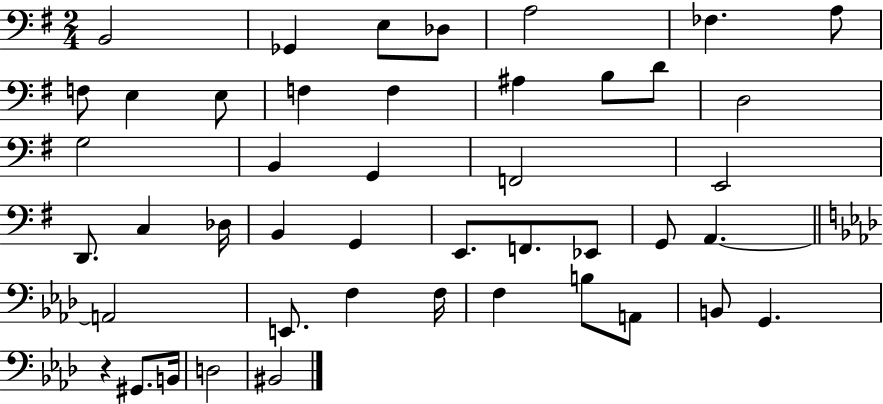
{
  \clef bass
  \numericTimeSignature
  \time 2/4
  \key g \major
  b,2 | ges,4 e8 des8 | a2 | fes4. a8 | \break f8 e4 e8 | f4 f4 | ais4 b8 d'8 | d2 | \break g2 | b,4 g,4 | f,2 | e,2 | \break d,8. c4 des16 | b,4 g,4 | e,8. f,8. ees,8 | g,8 a,4.~ | \break \bar "||" \break \key aes \major a,2 | e,8. f4 f16 | f4 b8 a,8 | b,8 g,4. | \break r4 gis,8. b,16 | d2 | bis,2 | \bar "|."
}